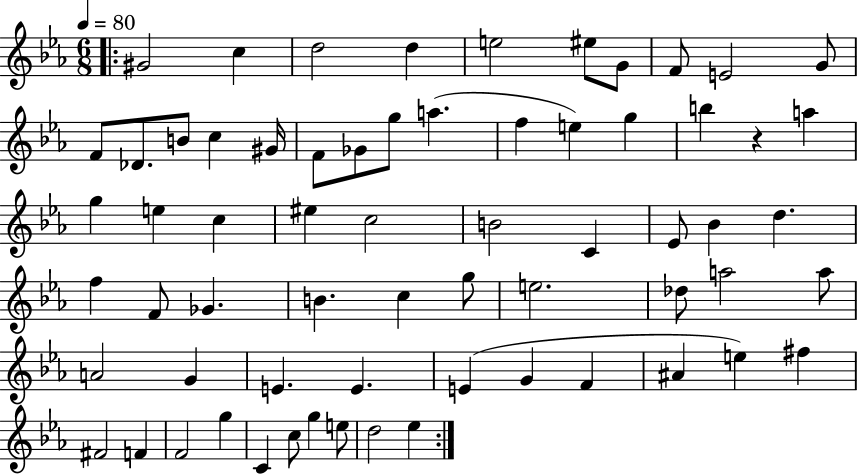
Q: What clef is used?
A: treble